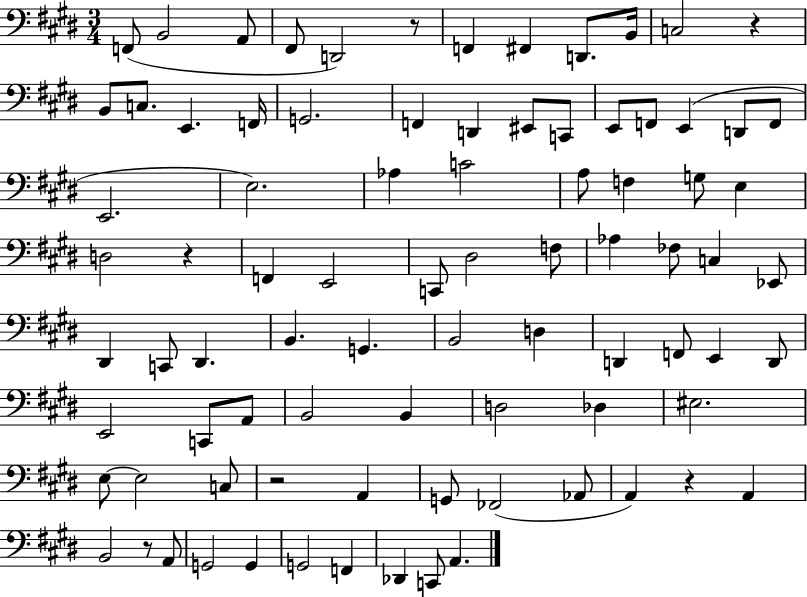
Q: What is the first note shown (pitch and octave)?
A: F2